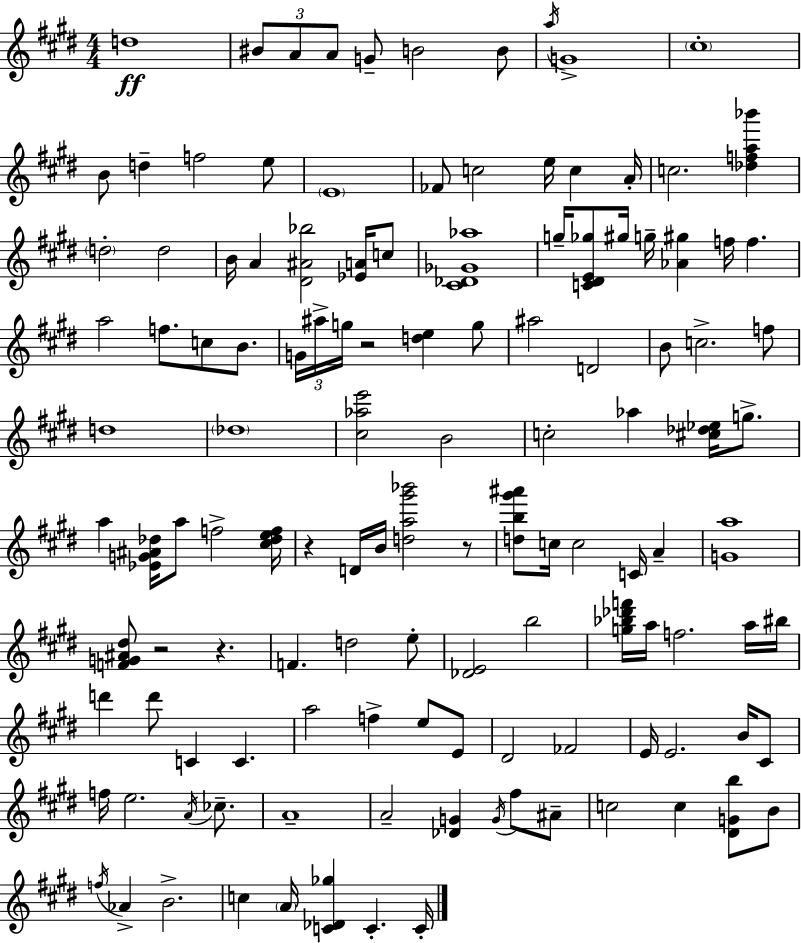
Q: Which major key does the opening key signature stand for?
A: E major